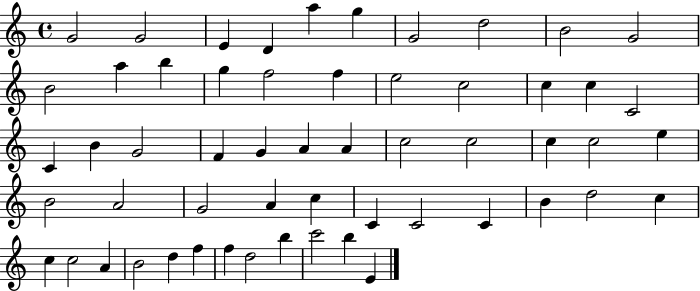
{
  \clef treble
  \time 4/4
  \defaultTimeSignature
  \key c \major
  g'2 g'2 | e'4 d'4 a''4 g''4 | g'2 d''2 | b'2 g'2 | \break b'2 a''4 b''4 | g''4 f''2 f''4 | e''2 c''2 | c''4 c''4 c'2 | \break c'4 b'4 g'2 | f'4 g'4 a'4 a'4 | c''2 c''2 | c''4 c''2 e''4 | \break b'2 a'2 | g'2 a'4 c''4 | c'4 c'2 c'4 | b'4 d''2 c''4 | \break c''4 c''2 a'4 | b'2 d''4 f''4 | f''4 d''2 b''4 | c'''2 b''4 e'4 | \break \bar "|."
}